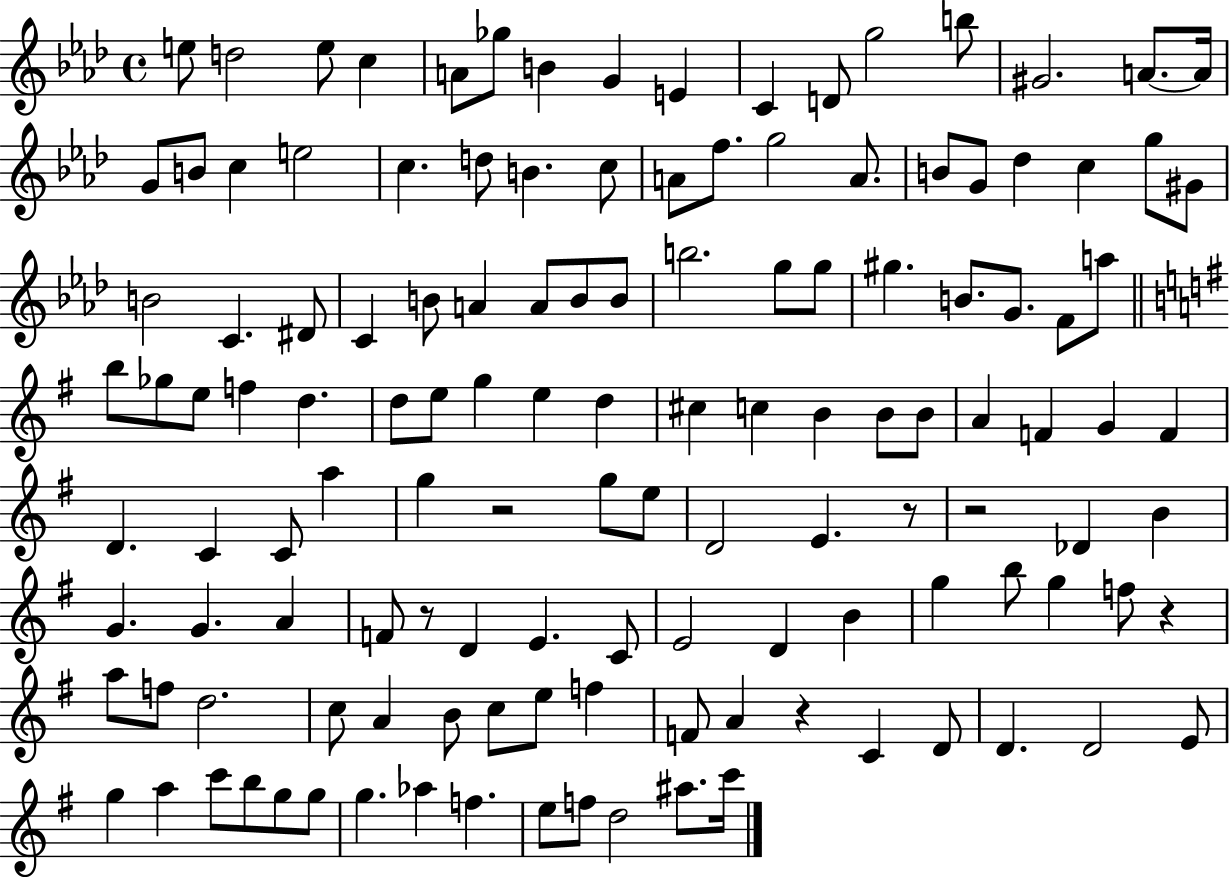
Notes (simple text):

E5/e D5/h E5/e C5/q A4/e Gb5/e B4/q G4/q E4/q C4/q D4/e G5/h B5/e G#4/h. A4/e. A4/s G4/e B4/e C5/q E5/h C5/q. D5/e B4/q. C5/e A4/e F5/e. G5/h A4/e. B4/e G4/e Db5/q C5/q G5/e G#4/e B4/h C4/q. D#4/e C4/q B4/e A4/q A4/e B4/e B4/e B5/h. G5/e G5/e G#5/q. B4/e. G4/e. F4/e A5/e B5/e Gb5/e E5/e F5/q D5/q. D5/e E5/e G5/q E5/q D5/q C#5/q C5/q B4/q B4/e B4/e A4/q F4/q G4/q F4/q D4/q. C4/q C4/e A5/q G5/q R/h G5/e E5/e D4/h E4/q. R/e R/h Db4/q B4/q G4/q. G4/q. A4/q F4/e R/e D4/q E4/q. C4/e E4/h D4/q B4/q G5/q B5/e G5/q F5/e R/q A5/e F5/e D5/h. C5/e A4/q B4/e C5/e E5/e F5/q F4/e A4/q R/q C4/q D4/e D4/q. D4/h E4/e G5/q A5/q C6/e B5/e G5/e G5/e G5/q. Ab5/q F5/q. E5/e F5/e D5/h A#5/e. C6/s